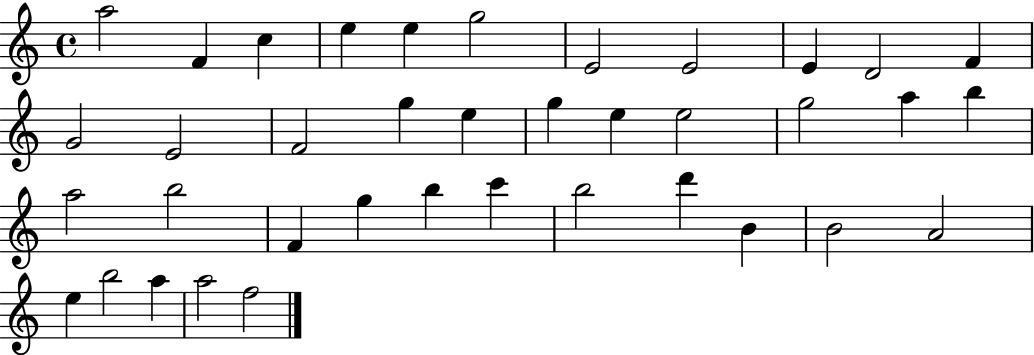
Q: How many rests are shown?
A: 0